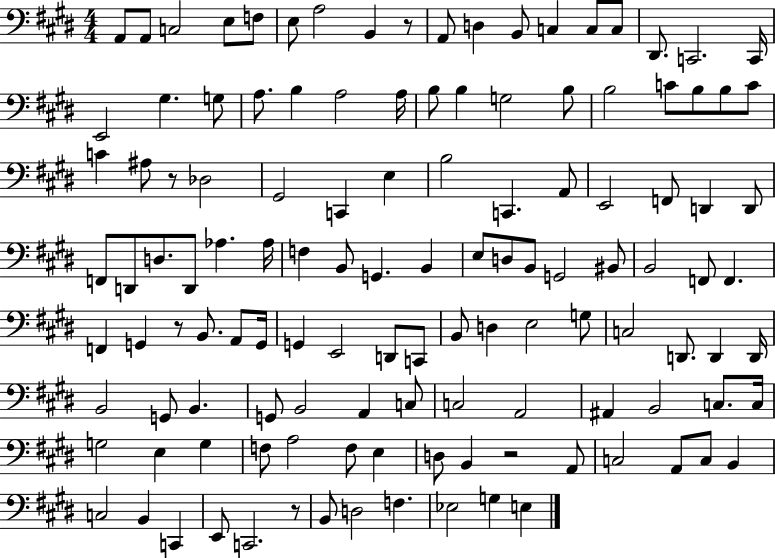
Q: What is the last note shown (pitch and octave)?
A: E3